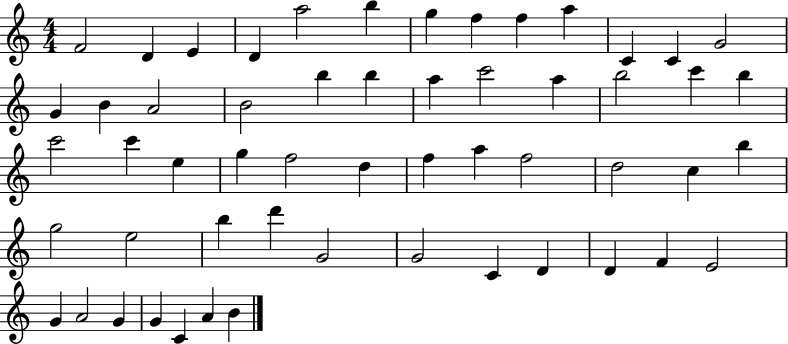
X:1
T:
M:4/4
L:1/8
K:C
F4 D2 E2 | D2 a4 b2 | g2 f2 f2 a2 | C2 C2 G4 |
G2 B2 A4 | B4 b2 b2 | a2 c'4 a2 | b4 c'2 b2 |
c'4 c'2 e2 | g2 f4 d2 | f2 a2 f4 | d4 c2 b2 |
g4 e4 | b2 d'2 G4 | G4 C2 D2 | D2 F2 E4 |
G2 A4 G2 | G2 C2 A2 B2 |]